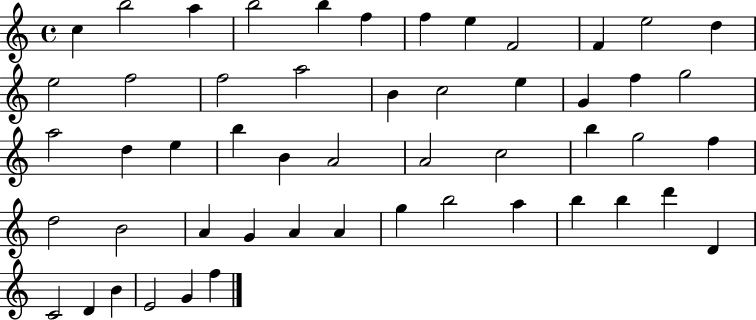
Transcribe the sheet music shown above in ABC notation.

X:1
T:
M:C
L:1/8
K:C
c2 b4 a2 | b4 b2 f2 | f2 e2 F4 | F2 e4 d2 |
e4 f4 | f4 a4 | B2 c4 e2 | G2 f2 g4 |
a4 d2 e2 | b2 B2 A4 | A4 c4 | b2 g4 f2 |
d4 B4 | A2 G2 A2 A2 | g2 b4 a2 | b2 b2 d'2 D2 |
C4 D2 B2 | E4 G2 f2 |]